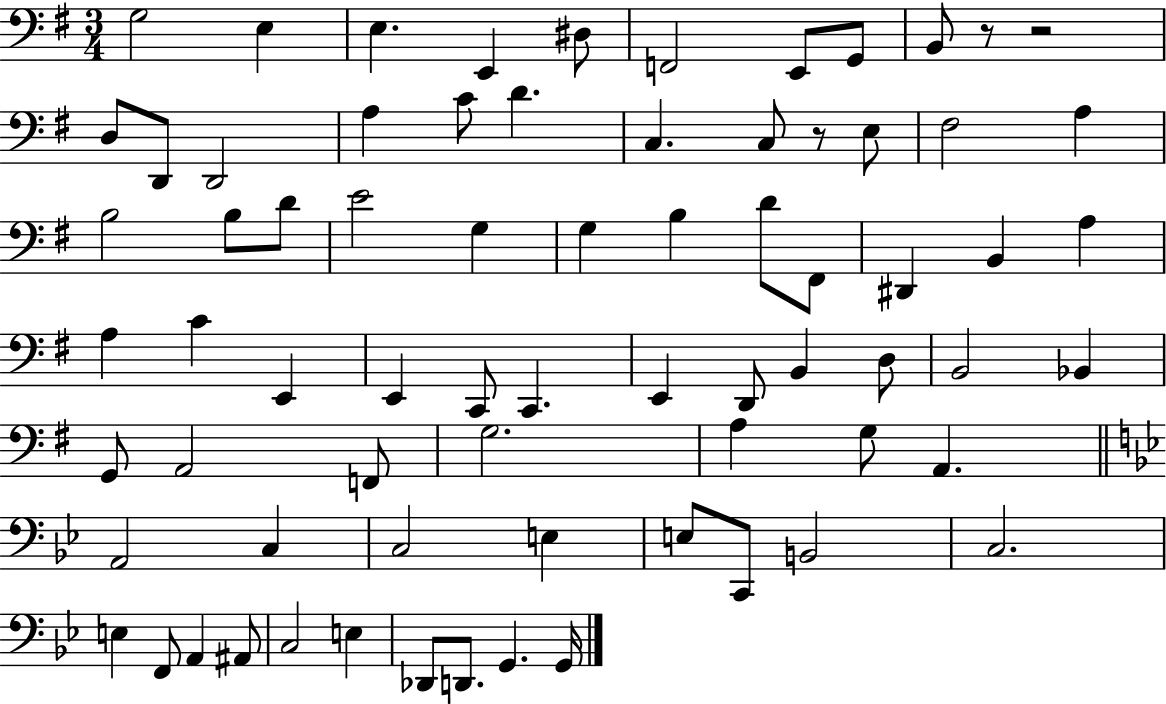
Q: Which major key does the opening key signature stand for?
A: G major